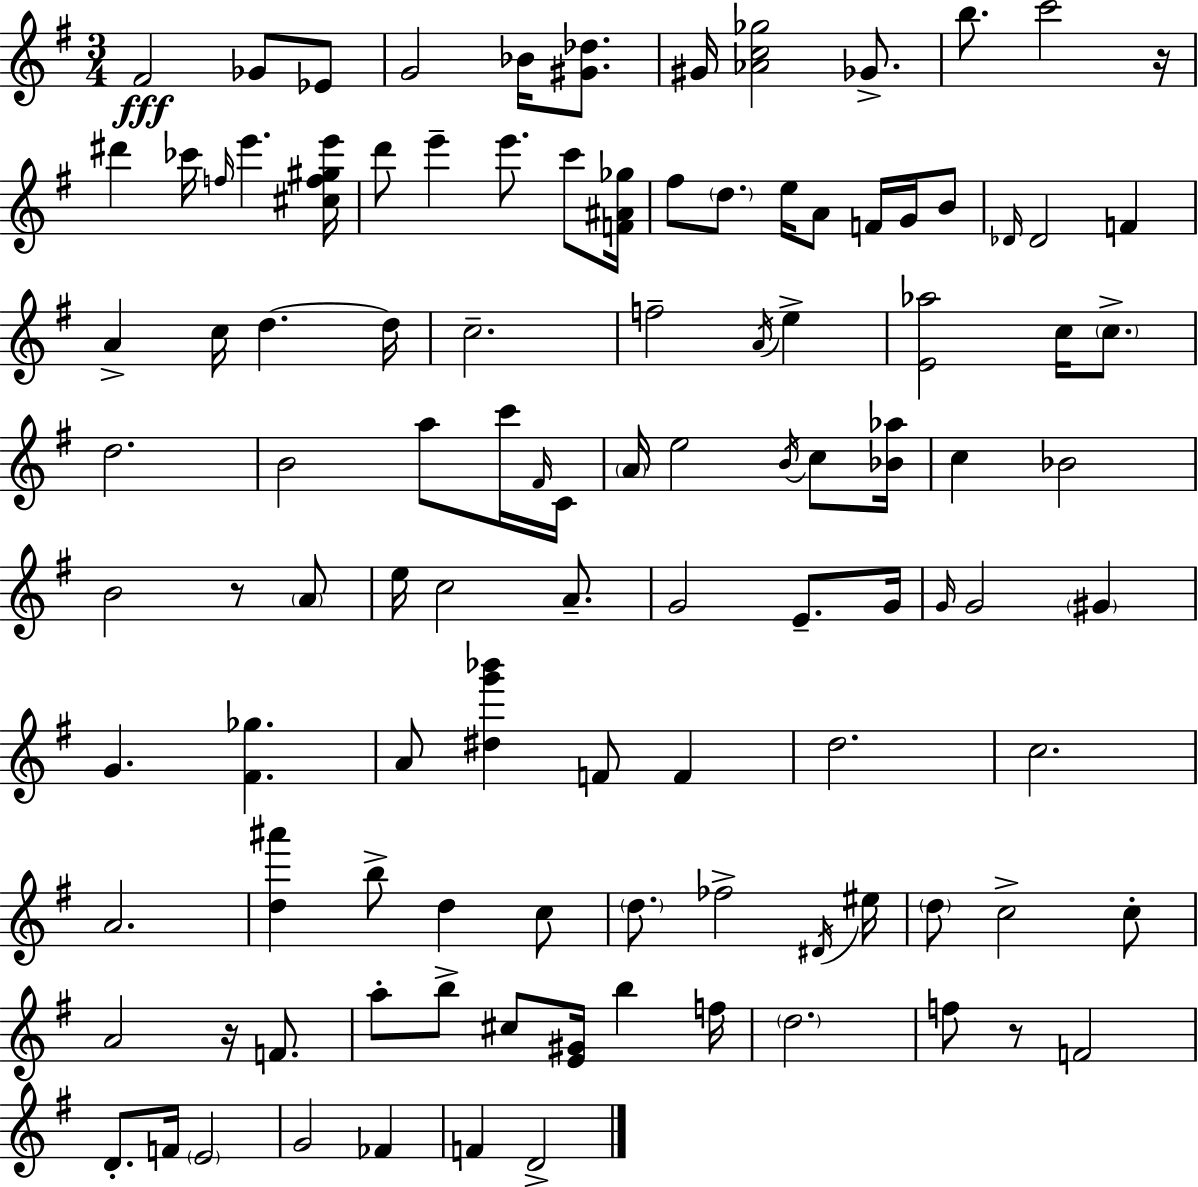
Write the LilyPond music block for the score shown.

{
  \clef treble
  \numericTimeSignature
  \time 3/4
  \key g \major
  fis'2\fff ges'8 ees'8 | g'2 bes'16 <gis' des''>8. | gis'16 <aes' c'' ges''>2 ges'8.-> | b''8. c'''2 r16 | \break dis'''4 ces'''16 \grace { f''16 } e'''4. <cis'' f'' gis'' e'''>16 | d'''8 e'''4-- e'''8. c'''8 <f' ais' ges''>16 | fis''8 \parenthesize d''8. e''16 a'8 f'16 g'16 b'8 | \grace { des'16 } des'2 f'4 | \break a'4-> c''16 d''4.~ d''16 | c''2.-- | f''2-- \acciaccatura { a'16 } e''4-> | <e' aes''>2 c''16 \parenthesize c''8.-> | \break d''2. | b'2 a''8 c'''16 \grace { fis'16 } c'16 | \parenthesize a'16 e''2 \acciaccatura { b'16 } c''8 <bes' aes''>16 | c''4 bes'2 | \break b'2 r8 \parenthesize a'8 | e''16 c''2 a'8.-- | g'2 e'8.-- g'16 | \grace { g'16 } g'2 \parenthesize gis'4 | \break g'4. <fis' ges''>4. | a'8 <dis'' g''' bes'''>4 f'8 f'4 | d''2. | c''2. | \break a'2. | <d'' ais'''>4 b''8-> d''4 c''8 | \parenthesize d''8. fes''2-> \acciaccatura { dis'16 } eis''16 | \parenthesize d''8 c''2-> c''8-. | \break a'2 r16 f'8. | a''8-. b''8-> cis''8 <e' gis'>16 b''4 f''16 | \parenthesize d''2. | f''8 r8 f'2 | \break d'8.-. f'16 \parenthesize e'2 | g'2 fes'4 | f'4 d'2-> | \bar "|."
}